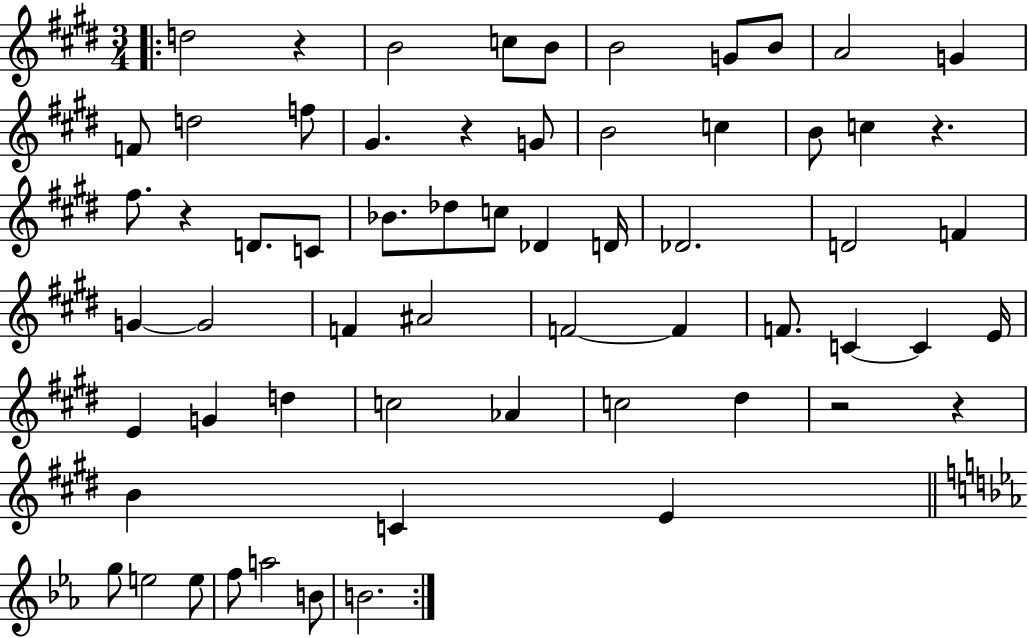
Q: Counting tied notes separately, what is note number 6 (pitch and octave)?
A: G4